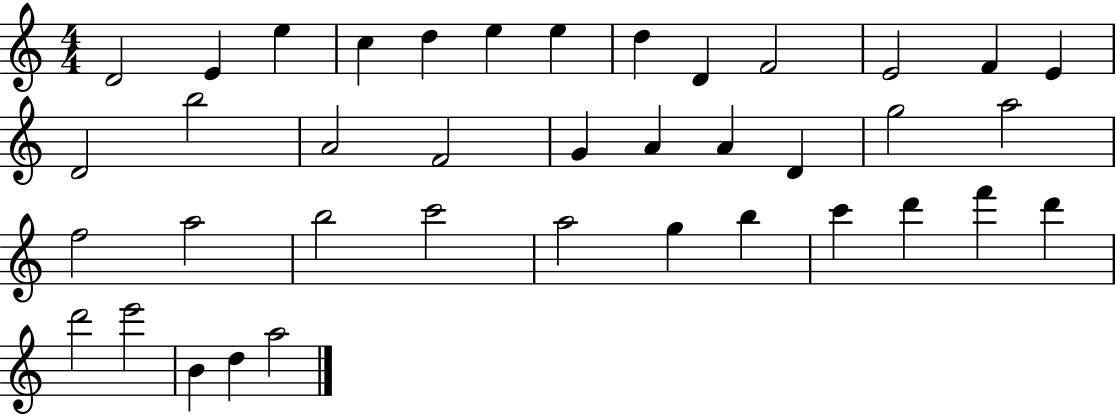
D4/h E4/q E5/q C5/q D5/q E5/q E5/q D5/q D4/q F4/h E4/h F4/q E4/q D4/h B5/h A4/h F4/h G4/q A4/q A4/q D4/q G5/h A5/h F5/h A5/h B5/h C6/h A5/h G5/q B5/q C6/q D6/q F6/q D6/q D6/h E6/h B4/q D5/q A5/h